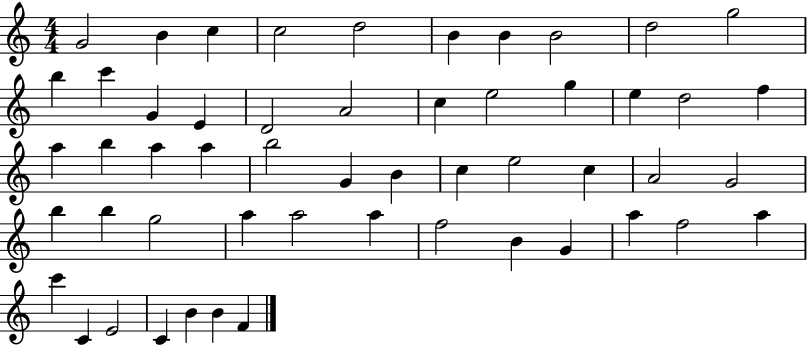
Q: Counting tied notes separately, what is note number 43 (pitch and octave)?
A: G4